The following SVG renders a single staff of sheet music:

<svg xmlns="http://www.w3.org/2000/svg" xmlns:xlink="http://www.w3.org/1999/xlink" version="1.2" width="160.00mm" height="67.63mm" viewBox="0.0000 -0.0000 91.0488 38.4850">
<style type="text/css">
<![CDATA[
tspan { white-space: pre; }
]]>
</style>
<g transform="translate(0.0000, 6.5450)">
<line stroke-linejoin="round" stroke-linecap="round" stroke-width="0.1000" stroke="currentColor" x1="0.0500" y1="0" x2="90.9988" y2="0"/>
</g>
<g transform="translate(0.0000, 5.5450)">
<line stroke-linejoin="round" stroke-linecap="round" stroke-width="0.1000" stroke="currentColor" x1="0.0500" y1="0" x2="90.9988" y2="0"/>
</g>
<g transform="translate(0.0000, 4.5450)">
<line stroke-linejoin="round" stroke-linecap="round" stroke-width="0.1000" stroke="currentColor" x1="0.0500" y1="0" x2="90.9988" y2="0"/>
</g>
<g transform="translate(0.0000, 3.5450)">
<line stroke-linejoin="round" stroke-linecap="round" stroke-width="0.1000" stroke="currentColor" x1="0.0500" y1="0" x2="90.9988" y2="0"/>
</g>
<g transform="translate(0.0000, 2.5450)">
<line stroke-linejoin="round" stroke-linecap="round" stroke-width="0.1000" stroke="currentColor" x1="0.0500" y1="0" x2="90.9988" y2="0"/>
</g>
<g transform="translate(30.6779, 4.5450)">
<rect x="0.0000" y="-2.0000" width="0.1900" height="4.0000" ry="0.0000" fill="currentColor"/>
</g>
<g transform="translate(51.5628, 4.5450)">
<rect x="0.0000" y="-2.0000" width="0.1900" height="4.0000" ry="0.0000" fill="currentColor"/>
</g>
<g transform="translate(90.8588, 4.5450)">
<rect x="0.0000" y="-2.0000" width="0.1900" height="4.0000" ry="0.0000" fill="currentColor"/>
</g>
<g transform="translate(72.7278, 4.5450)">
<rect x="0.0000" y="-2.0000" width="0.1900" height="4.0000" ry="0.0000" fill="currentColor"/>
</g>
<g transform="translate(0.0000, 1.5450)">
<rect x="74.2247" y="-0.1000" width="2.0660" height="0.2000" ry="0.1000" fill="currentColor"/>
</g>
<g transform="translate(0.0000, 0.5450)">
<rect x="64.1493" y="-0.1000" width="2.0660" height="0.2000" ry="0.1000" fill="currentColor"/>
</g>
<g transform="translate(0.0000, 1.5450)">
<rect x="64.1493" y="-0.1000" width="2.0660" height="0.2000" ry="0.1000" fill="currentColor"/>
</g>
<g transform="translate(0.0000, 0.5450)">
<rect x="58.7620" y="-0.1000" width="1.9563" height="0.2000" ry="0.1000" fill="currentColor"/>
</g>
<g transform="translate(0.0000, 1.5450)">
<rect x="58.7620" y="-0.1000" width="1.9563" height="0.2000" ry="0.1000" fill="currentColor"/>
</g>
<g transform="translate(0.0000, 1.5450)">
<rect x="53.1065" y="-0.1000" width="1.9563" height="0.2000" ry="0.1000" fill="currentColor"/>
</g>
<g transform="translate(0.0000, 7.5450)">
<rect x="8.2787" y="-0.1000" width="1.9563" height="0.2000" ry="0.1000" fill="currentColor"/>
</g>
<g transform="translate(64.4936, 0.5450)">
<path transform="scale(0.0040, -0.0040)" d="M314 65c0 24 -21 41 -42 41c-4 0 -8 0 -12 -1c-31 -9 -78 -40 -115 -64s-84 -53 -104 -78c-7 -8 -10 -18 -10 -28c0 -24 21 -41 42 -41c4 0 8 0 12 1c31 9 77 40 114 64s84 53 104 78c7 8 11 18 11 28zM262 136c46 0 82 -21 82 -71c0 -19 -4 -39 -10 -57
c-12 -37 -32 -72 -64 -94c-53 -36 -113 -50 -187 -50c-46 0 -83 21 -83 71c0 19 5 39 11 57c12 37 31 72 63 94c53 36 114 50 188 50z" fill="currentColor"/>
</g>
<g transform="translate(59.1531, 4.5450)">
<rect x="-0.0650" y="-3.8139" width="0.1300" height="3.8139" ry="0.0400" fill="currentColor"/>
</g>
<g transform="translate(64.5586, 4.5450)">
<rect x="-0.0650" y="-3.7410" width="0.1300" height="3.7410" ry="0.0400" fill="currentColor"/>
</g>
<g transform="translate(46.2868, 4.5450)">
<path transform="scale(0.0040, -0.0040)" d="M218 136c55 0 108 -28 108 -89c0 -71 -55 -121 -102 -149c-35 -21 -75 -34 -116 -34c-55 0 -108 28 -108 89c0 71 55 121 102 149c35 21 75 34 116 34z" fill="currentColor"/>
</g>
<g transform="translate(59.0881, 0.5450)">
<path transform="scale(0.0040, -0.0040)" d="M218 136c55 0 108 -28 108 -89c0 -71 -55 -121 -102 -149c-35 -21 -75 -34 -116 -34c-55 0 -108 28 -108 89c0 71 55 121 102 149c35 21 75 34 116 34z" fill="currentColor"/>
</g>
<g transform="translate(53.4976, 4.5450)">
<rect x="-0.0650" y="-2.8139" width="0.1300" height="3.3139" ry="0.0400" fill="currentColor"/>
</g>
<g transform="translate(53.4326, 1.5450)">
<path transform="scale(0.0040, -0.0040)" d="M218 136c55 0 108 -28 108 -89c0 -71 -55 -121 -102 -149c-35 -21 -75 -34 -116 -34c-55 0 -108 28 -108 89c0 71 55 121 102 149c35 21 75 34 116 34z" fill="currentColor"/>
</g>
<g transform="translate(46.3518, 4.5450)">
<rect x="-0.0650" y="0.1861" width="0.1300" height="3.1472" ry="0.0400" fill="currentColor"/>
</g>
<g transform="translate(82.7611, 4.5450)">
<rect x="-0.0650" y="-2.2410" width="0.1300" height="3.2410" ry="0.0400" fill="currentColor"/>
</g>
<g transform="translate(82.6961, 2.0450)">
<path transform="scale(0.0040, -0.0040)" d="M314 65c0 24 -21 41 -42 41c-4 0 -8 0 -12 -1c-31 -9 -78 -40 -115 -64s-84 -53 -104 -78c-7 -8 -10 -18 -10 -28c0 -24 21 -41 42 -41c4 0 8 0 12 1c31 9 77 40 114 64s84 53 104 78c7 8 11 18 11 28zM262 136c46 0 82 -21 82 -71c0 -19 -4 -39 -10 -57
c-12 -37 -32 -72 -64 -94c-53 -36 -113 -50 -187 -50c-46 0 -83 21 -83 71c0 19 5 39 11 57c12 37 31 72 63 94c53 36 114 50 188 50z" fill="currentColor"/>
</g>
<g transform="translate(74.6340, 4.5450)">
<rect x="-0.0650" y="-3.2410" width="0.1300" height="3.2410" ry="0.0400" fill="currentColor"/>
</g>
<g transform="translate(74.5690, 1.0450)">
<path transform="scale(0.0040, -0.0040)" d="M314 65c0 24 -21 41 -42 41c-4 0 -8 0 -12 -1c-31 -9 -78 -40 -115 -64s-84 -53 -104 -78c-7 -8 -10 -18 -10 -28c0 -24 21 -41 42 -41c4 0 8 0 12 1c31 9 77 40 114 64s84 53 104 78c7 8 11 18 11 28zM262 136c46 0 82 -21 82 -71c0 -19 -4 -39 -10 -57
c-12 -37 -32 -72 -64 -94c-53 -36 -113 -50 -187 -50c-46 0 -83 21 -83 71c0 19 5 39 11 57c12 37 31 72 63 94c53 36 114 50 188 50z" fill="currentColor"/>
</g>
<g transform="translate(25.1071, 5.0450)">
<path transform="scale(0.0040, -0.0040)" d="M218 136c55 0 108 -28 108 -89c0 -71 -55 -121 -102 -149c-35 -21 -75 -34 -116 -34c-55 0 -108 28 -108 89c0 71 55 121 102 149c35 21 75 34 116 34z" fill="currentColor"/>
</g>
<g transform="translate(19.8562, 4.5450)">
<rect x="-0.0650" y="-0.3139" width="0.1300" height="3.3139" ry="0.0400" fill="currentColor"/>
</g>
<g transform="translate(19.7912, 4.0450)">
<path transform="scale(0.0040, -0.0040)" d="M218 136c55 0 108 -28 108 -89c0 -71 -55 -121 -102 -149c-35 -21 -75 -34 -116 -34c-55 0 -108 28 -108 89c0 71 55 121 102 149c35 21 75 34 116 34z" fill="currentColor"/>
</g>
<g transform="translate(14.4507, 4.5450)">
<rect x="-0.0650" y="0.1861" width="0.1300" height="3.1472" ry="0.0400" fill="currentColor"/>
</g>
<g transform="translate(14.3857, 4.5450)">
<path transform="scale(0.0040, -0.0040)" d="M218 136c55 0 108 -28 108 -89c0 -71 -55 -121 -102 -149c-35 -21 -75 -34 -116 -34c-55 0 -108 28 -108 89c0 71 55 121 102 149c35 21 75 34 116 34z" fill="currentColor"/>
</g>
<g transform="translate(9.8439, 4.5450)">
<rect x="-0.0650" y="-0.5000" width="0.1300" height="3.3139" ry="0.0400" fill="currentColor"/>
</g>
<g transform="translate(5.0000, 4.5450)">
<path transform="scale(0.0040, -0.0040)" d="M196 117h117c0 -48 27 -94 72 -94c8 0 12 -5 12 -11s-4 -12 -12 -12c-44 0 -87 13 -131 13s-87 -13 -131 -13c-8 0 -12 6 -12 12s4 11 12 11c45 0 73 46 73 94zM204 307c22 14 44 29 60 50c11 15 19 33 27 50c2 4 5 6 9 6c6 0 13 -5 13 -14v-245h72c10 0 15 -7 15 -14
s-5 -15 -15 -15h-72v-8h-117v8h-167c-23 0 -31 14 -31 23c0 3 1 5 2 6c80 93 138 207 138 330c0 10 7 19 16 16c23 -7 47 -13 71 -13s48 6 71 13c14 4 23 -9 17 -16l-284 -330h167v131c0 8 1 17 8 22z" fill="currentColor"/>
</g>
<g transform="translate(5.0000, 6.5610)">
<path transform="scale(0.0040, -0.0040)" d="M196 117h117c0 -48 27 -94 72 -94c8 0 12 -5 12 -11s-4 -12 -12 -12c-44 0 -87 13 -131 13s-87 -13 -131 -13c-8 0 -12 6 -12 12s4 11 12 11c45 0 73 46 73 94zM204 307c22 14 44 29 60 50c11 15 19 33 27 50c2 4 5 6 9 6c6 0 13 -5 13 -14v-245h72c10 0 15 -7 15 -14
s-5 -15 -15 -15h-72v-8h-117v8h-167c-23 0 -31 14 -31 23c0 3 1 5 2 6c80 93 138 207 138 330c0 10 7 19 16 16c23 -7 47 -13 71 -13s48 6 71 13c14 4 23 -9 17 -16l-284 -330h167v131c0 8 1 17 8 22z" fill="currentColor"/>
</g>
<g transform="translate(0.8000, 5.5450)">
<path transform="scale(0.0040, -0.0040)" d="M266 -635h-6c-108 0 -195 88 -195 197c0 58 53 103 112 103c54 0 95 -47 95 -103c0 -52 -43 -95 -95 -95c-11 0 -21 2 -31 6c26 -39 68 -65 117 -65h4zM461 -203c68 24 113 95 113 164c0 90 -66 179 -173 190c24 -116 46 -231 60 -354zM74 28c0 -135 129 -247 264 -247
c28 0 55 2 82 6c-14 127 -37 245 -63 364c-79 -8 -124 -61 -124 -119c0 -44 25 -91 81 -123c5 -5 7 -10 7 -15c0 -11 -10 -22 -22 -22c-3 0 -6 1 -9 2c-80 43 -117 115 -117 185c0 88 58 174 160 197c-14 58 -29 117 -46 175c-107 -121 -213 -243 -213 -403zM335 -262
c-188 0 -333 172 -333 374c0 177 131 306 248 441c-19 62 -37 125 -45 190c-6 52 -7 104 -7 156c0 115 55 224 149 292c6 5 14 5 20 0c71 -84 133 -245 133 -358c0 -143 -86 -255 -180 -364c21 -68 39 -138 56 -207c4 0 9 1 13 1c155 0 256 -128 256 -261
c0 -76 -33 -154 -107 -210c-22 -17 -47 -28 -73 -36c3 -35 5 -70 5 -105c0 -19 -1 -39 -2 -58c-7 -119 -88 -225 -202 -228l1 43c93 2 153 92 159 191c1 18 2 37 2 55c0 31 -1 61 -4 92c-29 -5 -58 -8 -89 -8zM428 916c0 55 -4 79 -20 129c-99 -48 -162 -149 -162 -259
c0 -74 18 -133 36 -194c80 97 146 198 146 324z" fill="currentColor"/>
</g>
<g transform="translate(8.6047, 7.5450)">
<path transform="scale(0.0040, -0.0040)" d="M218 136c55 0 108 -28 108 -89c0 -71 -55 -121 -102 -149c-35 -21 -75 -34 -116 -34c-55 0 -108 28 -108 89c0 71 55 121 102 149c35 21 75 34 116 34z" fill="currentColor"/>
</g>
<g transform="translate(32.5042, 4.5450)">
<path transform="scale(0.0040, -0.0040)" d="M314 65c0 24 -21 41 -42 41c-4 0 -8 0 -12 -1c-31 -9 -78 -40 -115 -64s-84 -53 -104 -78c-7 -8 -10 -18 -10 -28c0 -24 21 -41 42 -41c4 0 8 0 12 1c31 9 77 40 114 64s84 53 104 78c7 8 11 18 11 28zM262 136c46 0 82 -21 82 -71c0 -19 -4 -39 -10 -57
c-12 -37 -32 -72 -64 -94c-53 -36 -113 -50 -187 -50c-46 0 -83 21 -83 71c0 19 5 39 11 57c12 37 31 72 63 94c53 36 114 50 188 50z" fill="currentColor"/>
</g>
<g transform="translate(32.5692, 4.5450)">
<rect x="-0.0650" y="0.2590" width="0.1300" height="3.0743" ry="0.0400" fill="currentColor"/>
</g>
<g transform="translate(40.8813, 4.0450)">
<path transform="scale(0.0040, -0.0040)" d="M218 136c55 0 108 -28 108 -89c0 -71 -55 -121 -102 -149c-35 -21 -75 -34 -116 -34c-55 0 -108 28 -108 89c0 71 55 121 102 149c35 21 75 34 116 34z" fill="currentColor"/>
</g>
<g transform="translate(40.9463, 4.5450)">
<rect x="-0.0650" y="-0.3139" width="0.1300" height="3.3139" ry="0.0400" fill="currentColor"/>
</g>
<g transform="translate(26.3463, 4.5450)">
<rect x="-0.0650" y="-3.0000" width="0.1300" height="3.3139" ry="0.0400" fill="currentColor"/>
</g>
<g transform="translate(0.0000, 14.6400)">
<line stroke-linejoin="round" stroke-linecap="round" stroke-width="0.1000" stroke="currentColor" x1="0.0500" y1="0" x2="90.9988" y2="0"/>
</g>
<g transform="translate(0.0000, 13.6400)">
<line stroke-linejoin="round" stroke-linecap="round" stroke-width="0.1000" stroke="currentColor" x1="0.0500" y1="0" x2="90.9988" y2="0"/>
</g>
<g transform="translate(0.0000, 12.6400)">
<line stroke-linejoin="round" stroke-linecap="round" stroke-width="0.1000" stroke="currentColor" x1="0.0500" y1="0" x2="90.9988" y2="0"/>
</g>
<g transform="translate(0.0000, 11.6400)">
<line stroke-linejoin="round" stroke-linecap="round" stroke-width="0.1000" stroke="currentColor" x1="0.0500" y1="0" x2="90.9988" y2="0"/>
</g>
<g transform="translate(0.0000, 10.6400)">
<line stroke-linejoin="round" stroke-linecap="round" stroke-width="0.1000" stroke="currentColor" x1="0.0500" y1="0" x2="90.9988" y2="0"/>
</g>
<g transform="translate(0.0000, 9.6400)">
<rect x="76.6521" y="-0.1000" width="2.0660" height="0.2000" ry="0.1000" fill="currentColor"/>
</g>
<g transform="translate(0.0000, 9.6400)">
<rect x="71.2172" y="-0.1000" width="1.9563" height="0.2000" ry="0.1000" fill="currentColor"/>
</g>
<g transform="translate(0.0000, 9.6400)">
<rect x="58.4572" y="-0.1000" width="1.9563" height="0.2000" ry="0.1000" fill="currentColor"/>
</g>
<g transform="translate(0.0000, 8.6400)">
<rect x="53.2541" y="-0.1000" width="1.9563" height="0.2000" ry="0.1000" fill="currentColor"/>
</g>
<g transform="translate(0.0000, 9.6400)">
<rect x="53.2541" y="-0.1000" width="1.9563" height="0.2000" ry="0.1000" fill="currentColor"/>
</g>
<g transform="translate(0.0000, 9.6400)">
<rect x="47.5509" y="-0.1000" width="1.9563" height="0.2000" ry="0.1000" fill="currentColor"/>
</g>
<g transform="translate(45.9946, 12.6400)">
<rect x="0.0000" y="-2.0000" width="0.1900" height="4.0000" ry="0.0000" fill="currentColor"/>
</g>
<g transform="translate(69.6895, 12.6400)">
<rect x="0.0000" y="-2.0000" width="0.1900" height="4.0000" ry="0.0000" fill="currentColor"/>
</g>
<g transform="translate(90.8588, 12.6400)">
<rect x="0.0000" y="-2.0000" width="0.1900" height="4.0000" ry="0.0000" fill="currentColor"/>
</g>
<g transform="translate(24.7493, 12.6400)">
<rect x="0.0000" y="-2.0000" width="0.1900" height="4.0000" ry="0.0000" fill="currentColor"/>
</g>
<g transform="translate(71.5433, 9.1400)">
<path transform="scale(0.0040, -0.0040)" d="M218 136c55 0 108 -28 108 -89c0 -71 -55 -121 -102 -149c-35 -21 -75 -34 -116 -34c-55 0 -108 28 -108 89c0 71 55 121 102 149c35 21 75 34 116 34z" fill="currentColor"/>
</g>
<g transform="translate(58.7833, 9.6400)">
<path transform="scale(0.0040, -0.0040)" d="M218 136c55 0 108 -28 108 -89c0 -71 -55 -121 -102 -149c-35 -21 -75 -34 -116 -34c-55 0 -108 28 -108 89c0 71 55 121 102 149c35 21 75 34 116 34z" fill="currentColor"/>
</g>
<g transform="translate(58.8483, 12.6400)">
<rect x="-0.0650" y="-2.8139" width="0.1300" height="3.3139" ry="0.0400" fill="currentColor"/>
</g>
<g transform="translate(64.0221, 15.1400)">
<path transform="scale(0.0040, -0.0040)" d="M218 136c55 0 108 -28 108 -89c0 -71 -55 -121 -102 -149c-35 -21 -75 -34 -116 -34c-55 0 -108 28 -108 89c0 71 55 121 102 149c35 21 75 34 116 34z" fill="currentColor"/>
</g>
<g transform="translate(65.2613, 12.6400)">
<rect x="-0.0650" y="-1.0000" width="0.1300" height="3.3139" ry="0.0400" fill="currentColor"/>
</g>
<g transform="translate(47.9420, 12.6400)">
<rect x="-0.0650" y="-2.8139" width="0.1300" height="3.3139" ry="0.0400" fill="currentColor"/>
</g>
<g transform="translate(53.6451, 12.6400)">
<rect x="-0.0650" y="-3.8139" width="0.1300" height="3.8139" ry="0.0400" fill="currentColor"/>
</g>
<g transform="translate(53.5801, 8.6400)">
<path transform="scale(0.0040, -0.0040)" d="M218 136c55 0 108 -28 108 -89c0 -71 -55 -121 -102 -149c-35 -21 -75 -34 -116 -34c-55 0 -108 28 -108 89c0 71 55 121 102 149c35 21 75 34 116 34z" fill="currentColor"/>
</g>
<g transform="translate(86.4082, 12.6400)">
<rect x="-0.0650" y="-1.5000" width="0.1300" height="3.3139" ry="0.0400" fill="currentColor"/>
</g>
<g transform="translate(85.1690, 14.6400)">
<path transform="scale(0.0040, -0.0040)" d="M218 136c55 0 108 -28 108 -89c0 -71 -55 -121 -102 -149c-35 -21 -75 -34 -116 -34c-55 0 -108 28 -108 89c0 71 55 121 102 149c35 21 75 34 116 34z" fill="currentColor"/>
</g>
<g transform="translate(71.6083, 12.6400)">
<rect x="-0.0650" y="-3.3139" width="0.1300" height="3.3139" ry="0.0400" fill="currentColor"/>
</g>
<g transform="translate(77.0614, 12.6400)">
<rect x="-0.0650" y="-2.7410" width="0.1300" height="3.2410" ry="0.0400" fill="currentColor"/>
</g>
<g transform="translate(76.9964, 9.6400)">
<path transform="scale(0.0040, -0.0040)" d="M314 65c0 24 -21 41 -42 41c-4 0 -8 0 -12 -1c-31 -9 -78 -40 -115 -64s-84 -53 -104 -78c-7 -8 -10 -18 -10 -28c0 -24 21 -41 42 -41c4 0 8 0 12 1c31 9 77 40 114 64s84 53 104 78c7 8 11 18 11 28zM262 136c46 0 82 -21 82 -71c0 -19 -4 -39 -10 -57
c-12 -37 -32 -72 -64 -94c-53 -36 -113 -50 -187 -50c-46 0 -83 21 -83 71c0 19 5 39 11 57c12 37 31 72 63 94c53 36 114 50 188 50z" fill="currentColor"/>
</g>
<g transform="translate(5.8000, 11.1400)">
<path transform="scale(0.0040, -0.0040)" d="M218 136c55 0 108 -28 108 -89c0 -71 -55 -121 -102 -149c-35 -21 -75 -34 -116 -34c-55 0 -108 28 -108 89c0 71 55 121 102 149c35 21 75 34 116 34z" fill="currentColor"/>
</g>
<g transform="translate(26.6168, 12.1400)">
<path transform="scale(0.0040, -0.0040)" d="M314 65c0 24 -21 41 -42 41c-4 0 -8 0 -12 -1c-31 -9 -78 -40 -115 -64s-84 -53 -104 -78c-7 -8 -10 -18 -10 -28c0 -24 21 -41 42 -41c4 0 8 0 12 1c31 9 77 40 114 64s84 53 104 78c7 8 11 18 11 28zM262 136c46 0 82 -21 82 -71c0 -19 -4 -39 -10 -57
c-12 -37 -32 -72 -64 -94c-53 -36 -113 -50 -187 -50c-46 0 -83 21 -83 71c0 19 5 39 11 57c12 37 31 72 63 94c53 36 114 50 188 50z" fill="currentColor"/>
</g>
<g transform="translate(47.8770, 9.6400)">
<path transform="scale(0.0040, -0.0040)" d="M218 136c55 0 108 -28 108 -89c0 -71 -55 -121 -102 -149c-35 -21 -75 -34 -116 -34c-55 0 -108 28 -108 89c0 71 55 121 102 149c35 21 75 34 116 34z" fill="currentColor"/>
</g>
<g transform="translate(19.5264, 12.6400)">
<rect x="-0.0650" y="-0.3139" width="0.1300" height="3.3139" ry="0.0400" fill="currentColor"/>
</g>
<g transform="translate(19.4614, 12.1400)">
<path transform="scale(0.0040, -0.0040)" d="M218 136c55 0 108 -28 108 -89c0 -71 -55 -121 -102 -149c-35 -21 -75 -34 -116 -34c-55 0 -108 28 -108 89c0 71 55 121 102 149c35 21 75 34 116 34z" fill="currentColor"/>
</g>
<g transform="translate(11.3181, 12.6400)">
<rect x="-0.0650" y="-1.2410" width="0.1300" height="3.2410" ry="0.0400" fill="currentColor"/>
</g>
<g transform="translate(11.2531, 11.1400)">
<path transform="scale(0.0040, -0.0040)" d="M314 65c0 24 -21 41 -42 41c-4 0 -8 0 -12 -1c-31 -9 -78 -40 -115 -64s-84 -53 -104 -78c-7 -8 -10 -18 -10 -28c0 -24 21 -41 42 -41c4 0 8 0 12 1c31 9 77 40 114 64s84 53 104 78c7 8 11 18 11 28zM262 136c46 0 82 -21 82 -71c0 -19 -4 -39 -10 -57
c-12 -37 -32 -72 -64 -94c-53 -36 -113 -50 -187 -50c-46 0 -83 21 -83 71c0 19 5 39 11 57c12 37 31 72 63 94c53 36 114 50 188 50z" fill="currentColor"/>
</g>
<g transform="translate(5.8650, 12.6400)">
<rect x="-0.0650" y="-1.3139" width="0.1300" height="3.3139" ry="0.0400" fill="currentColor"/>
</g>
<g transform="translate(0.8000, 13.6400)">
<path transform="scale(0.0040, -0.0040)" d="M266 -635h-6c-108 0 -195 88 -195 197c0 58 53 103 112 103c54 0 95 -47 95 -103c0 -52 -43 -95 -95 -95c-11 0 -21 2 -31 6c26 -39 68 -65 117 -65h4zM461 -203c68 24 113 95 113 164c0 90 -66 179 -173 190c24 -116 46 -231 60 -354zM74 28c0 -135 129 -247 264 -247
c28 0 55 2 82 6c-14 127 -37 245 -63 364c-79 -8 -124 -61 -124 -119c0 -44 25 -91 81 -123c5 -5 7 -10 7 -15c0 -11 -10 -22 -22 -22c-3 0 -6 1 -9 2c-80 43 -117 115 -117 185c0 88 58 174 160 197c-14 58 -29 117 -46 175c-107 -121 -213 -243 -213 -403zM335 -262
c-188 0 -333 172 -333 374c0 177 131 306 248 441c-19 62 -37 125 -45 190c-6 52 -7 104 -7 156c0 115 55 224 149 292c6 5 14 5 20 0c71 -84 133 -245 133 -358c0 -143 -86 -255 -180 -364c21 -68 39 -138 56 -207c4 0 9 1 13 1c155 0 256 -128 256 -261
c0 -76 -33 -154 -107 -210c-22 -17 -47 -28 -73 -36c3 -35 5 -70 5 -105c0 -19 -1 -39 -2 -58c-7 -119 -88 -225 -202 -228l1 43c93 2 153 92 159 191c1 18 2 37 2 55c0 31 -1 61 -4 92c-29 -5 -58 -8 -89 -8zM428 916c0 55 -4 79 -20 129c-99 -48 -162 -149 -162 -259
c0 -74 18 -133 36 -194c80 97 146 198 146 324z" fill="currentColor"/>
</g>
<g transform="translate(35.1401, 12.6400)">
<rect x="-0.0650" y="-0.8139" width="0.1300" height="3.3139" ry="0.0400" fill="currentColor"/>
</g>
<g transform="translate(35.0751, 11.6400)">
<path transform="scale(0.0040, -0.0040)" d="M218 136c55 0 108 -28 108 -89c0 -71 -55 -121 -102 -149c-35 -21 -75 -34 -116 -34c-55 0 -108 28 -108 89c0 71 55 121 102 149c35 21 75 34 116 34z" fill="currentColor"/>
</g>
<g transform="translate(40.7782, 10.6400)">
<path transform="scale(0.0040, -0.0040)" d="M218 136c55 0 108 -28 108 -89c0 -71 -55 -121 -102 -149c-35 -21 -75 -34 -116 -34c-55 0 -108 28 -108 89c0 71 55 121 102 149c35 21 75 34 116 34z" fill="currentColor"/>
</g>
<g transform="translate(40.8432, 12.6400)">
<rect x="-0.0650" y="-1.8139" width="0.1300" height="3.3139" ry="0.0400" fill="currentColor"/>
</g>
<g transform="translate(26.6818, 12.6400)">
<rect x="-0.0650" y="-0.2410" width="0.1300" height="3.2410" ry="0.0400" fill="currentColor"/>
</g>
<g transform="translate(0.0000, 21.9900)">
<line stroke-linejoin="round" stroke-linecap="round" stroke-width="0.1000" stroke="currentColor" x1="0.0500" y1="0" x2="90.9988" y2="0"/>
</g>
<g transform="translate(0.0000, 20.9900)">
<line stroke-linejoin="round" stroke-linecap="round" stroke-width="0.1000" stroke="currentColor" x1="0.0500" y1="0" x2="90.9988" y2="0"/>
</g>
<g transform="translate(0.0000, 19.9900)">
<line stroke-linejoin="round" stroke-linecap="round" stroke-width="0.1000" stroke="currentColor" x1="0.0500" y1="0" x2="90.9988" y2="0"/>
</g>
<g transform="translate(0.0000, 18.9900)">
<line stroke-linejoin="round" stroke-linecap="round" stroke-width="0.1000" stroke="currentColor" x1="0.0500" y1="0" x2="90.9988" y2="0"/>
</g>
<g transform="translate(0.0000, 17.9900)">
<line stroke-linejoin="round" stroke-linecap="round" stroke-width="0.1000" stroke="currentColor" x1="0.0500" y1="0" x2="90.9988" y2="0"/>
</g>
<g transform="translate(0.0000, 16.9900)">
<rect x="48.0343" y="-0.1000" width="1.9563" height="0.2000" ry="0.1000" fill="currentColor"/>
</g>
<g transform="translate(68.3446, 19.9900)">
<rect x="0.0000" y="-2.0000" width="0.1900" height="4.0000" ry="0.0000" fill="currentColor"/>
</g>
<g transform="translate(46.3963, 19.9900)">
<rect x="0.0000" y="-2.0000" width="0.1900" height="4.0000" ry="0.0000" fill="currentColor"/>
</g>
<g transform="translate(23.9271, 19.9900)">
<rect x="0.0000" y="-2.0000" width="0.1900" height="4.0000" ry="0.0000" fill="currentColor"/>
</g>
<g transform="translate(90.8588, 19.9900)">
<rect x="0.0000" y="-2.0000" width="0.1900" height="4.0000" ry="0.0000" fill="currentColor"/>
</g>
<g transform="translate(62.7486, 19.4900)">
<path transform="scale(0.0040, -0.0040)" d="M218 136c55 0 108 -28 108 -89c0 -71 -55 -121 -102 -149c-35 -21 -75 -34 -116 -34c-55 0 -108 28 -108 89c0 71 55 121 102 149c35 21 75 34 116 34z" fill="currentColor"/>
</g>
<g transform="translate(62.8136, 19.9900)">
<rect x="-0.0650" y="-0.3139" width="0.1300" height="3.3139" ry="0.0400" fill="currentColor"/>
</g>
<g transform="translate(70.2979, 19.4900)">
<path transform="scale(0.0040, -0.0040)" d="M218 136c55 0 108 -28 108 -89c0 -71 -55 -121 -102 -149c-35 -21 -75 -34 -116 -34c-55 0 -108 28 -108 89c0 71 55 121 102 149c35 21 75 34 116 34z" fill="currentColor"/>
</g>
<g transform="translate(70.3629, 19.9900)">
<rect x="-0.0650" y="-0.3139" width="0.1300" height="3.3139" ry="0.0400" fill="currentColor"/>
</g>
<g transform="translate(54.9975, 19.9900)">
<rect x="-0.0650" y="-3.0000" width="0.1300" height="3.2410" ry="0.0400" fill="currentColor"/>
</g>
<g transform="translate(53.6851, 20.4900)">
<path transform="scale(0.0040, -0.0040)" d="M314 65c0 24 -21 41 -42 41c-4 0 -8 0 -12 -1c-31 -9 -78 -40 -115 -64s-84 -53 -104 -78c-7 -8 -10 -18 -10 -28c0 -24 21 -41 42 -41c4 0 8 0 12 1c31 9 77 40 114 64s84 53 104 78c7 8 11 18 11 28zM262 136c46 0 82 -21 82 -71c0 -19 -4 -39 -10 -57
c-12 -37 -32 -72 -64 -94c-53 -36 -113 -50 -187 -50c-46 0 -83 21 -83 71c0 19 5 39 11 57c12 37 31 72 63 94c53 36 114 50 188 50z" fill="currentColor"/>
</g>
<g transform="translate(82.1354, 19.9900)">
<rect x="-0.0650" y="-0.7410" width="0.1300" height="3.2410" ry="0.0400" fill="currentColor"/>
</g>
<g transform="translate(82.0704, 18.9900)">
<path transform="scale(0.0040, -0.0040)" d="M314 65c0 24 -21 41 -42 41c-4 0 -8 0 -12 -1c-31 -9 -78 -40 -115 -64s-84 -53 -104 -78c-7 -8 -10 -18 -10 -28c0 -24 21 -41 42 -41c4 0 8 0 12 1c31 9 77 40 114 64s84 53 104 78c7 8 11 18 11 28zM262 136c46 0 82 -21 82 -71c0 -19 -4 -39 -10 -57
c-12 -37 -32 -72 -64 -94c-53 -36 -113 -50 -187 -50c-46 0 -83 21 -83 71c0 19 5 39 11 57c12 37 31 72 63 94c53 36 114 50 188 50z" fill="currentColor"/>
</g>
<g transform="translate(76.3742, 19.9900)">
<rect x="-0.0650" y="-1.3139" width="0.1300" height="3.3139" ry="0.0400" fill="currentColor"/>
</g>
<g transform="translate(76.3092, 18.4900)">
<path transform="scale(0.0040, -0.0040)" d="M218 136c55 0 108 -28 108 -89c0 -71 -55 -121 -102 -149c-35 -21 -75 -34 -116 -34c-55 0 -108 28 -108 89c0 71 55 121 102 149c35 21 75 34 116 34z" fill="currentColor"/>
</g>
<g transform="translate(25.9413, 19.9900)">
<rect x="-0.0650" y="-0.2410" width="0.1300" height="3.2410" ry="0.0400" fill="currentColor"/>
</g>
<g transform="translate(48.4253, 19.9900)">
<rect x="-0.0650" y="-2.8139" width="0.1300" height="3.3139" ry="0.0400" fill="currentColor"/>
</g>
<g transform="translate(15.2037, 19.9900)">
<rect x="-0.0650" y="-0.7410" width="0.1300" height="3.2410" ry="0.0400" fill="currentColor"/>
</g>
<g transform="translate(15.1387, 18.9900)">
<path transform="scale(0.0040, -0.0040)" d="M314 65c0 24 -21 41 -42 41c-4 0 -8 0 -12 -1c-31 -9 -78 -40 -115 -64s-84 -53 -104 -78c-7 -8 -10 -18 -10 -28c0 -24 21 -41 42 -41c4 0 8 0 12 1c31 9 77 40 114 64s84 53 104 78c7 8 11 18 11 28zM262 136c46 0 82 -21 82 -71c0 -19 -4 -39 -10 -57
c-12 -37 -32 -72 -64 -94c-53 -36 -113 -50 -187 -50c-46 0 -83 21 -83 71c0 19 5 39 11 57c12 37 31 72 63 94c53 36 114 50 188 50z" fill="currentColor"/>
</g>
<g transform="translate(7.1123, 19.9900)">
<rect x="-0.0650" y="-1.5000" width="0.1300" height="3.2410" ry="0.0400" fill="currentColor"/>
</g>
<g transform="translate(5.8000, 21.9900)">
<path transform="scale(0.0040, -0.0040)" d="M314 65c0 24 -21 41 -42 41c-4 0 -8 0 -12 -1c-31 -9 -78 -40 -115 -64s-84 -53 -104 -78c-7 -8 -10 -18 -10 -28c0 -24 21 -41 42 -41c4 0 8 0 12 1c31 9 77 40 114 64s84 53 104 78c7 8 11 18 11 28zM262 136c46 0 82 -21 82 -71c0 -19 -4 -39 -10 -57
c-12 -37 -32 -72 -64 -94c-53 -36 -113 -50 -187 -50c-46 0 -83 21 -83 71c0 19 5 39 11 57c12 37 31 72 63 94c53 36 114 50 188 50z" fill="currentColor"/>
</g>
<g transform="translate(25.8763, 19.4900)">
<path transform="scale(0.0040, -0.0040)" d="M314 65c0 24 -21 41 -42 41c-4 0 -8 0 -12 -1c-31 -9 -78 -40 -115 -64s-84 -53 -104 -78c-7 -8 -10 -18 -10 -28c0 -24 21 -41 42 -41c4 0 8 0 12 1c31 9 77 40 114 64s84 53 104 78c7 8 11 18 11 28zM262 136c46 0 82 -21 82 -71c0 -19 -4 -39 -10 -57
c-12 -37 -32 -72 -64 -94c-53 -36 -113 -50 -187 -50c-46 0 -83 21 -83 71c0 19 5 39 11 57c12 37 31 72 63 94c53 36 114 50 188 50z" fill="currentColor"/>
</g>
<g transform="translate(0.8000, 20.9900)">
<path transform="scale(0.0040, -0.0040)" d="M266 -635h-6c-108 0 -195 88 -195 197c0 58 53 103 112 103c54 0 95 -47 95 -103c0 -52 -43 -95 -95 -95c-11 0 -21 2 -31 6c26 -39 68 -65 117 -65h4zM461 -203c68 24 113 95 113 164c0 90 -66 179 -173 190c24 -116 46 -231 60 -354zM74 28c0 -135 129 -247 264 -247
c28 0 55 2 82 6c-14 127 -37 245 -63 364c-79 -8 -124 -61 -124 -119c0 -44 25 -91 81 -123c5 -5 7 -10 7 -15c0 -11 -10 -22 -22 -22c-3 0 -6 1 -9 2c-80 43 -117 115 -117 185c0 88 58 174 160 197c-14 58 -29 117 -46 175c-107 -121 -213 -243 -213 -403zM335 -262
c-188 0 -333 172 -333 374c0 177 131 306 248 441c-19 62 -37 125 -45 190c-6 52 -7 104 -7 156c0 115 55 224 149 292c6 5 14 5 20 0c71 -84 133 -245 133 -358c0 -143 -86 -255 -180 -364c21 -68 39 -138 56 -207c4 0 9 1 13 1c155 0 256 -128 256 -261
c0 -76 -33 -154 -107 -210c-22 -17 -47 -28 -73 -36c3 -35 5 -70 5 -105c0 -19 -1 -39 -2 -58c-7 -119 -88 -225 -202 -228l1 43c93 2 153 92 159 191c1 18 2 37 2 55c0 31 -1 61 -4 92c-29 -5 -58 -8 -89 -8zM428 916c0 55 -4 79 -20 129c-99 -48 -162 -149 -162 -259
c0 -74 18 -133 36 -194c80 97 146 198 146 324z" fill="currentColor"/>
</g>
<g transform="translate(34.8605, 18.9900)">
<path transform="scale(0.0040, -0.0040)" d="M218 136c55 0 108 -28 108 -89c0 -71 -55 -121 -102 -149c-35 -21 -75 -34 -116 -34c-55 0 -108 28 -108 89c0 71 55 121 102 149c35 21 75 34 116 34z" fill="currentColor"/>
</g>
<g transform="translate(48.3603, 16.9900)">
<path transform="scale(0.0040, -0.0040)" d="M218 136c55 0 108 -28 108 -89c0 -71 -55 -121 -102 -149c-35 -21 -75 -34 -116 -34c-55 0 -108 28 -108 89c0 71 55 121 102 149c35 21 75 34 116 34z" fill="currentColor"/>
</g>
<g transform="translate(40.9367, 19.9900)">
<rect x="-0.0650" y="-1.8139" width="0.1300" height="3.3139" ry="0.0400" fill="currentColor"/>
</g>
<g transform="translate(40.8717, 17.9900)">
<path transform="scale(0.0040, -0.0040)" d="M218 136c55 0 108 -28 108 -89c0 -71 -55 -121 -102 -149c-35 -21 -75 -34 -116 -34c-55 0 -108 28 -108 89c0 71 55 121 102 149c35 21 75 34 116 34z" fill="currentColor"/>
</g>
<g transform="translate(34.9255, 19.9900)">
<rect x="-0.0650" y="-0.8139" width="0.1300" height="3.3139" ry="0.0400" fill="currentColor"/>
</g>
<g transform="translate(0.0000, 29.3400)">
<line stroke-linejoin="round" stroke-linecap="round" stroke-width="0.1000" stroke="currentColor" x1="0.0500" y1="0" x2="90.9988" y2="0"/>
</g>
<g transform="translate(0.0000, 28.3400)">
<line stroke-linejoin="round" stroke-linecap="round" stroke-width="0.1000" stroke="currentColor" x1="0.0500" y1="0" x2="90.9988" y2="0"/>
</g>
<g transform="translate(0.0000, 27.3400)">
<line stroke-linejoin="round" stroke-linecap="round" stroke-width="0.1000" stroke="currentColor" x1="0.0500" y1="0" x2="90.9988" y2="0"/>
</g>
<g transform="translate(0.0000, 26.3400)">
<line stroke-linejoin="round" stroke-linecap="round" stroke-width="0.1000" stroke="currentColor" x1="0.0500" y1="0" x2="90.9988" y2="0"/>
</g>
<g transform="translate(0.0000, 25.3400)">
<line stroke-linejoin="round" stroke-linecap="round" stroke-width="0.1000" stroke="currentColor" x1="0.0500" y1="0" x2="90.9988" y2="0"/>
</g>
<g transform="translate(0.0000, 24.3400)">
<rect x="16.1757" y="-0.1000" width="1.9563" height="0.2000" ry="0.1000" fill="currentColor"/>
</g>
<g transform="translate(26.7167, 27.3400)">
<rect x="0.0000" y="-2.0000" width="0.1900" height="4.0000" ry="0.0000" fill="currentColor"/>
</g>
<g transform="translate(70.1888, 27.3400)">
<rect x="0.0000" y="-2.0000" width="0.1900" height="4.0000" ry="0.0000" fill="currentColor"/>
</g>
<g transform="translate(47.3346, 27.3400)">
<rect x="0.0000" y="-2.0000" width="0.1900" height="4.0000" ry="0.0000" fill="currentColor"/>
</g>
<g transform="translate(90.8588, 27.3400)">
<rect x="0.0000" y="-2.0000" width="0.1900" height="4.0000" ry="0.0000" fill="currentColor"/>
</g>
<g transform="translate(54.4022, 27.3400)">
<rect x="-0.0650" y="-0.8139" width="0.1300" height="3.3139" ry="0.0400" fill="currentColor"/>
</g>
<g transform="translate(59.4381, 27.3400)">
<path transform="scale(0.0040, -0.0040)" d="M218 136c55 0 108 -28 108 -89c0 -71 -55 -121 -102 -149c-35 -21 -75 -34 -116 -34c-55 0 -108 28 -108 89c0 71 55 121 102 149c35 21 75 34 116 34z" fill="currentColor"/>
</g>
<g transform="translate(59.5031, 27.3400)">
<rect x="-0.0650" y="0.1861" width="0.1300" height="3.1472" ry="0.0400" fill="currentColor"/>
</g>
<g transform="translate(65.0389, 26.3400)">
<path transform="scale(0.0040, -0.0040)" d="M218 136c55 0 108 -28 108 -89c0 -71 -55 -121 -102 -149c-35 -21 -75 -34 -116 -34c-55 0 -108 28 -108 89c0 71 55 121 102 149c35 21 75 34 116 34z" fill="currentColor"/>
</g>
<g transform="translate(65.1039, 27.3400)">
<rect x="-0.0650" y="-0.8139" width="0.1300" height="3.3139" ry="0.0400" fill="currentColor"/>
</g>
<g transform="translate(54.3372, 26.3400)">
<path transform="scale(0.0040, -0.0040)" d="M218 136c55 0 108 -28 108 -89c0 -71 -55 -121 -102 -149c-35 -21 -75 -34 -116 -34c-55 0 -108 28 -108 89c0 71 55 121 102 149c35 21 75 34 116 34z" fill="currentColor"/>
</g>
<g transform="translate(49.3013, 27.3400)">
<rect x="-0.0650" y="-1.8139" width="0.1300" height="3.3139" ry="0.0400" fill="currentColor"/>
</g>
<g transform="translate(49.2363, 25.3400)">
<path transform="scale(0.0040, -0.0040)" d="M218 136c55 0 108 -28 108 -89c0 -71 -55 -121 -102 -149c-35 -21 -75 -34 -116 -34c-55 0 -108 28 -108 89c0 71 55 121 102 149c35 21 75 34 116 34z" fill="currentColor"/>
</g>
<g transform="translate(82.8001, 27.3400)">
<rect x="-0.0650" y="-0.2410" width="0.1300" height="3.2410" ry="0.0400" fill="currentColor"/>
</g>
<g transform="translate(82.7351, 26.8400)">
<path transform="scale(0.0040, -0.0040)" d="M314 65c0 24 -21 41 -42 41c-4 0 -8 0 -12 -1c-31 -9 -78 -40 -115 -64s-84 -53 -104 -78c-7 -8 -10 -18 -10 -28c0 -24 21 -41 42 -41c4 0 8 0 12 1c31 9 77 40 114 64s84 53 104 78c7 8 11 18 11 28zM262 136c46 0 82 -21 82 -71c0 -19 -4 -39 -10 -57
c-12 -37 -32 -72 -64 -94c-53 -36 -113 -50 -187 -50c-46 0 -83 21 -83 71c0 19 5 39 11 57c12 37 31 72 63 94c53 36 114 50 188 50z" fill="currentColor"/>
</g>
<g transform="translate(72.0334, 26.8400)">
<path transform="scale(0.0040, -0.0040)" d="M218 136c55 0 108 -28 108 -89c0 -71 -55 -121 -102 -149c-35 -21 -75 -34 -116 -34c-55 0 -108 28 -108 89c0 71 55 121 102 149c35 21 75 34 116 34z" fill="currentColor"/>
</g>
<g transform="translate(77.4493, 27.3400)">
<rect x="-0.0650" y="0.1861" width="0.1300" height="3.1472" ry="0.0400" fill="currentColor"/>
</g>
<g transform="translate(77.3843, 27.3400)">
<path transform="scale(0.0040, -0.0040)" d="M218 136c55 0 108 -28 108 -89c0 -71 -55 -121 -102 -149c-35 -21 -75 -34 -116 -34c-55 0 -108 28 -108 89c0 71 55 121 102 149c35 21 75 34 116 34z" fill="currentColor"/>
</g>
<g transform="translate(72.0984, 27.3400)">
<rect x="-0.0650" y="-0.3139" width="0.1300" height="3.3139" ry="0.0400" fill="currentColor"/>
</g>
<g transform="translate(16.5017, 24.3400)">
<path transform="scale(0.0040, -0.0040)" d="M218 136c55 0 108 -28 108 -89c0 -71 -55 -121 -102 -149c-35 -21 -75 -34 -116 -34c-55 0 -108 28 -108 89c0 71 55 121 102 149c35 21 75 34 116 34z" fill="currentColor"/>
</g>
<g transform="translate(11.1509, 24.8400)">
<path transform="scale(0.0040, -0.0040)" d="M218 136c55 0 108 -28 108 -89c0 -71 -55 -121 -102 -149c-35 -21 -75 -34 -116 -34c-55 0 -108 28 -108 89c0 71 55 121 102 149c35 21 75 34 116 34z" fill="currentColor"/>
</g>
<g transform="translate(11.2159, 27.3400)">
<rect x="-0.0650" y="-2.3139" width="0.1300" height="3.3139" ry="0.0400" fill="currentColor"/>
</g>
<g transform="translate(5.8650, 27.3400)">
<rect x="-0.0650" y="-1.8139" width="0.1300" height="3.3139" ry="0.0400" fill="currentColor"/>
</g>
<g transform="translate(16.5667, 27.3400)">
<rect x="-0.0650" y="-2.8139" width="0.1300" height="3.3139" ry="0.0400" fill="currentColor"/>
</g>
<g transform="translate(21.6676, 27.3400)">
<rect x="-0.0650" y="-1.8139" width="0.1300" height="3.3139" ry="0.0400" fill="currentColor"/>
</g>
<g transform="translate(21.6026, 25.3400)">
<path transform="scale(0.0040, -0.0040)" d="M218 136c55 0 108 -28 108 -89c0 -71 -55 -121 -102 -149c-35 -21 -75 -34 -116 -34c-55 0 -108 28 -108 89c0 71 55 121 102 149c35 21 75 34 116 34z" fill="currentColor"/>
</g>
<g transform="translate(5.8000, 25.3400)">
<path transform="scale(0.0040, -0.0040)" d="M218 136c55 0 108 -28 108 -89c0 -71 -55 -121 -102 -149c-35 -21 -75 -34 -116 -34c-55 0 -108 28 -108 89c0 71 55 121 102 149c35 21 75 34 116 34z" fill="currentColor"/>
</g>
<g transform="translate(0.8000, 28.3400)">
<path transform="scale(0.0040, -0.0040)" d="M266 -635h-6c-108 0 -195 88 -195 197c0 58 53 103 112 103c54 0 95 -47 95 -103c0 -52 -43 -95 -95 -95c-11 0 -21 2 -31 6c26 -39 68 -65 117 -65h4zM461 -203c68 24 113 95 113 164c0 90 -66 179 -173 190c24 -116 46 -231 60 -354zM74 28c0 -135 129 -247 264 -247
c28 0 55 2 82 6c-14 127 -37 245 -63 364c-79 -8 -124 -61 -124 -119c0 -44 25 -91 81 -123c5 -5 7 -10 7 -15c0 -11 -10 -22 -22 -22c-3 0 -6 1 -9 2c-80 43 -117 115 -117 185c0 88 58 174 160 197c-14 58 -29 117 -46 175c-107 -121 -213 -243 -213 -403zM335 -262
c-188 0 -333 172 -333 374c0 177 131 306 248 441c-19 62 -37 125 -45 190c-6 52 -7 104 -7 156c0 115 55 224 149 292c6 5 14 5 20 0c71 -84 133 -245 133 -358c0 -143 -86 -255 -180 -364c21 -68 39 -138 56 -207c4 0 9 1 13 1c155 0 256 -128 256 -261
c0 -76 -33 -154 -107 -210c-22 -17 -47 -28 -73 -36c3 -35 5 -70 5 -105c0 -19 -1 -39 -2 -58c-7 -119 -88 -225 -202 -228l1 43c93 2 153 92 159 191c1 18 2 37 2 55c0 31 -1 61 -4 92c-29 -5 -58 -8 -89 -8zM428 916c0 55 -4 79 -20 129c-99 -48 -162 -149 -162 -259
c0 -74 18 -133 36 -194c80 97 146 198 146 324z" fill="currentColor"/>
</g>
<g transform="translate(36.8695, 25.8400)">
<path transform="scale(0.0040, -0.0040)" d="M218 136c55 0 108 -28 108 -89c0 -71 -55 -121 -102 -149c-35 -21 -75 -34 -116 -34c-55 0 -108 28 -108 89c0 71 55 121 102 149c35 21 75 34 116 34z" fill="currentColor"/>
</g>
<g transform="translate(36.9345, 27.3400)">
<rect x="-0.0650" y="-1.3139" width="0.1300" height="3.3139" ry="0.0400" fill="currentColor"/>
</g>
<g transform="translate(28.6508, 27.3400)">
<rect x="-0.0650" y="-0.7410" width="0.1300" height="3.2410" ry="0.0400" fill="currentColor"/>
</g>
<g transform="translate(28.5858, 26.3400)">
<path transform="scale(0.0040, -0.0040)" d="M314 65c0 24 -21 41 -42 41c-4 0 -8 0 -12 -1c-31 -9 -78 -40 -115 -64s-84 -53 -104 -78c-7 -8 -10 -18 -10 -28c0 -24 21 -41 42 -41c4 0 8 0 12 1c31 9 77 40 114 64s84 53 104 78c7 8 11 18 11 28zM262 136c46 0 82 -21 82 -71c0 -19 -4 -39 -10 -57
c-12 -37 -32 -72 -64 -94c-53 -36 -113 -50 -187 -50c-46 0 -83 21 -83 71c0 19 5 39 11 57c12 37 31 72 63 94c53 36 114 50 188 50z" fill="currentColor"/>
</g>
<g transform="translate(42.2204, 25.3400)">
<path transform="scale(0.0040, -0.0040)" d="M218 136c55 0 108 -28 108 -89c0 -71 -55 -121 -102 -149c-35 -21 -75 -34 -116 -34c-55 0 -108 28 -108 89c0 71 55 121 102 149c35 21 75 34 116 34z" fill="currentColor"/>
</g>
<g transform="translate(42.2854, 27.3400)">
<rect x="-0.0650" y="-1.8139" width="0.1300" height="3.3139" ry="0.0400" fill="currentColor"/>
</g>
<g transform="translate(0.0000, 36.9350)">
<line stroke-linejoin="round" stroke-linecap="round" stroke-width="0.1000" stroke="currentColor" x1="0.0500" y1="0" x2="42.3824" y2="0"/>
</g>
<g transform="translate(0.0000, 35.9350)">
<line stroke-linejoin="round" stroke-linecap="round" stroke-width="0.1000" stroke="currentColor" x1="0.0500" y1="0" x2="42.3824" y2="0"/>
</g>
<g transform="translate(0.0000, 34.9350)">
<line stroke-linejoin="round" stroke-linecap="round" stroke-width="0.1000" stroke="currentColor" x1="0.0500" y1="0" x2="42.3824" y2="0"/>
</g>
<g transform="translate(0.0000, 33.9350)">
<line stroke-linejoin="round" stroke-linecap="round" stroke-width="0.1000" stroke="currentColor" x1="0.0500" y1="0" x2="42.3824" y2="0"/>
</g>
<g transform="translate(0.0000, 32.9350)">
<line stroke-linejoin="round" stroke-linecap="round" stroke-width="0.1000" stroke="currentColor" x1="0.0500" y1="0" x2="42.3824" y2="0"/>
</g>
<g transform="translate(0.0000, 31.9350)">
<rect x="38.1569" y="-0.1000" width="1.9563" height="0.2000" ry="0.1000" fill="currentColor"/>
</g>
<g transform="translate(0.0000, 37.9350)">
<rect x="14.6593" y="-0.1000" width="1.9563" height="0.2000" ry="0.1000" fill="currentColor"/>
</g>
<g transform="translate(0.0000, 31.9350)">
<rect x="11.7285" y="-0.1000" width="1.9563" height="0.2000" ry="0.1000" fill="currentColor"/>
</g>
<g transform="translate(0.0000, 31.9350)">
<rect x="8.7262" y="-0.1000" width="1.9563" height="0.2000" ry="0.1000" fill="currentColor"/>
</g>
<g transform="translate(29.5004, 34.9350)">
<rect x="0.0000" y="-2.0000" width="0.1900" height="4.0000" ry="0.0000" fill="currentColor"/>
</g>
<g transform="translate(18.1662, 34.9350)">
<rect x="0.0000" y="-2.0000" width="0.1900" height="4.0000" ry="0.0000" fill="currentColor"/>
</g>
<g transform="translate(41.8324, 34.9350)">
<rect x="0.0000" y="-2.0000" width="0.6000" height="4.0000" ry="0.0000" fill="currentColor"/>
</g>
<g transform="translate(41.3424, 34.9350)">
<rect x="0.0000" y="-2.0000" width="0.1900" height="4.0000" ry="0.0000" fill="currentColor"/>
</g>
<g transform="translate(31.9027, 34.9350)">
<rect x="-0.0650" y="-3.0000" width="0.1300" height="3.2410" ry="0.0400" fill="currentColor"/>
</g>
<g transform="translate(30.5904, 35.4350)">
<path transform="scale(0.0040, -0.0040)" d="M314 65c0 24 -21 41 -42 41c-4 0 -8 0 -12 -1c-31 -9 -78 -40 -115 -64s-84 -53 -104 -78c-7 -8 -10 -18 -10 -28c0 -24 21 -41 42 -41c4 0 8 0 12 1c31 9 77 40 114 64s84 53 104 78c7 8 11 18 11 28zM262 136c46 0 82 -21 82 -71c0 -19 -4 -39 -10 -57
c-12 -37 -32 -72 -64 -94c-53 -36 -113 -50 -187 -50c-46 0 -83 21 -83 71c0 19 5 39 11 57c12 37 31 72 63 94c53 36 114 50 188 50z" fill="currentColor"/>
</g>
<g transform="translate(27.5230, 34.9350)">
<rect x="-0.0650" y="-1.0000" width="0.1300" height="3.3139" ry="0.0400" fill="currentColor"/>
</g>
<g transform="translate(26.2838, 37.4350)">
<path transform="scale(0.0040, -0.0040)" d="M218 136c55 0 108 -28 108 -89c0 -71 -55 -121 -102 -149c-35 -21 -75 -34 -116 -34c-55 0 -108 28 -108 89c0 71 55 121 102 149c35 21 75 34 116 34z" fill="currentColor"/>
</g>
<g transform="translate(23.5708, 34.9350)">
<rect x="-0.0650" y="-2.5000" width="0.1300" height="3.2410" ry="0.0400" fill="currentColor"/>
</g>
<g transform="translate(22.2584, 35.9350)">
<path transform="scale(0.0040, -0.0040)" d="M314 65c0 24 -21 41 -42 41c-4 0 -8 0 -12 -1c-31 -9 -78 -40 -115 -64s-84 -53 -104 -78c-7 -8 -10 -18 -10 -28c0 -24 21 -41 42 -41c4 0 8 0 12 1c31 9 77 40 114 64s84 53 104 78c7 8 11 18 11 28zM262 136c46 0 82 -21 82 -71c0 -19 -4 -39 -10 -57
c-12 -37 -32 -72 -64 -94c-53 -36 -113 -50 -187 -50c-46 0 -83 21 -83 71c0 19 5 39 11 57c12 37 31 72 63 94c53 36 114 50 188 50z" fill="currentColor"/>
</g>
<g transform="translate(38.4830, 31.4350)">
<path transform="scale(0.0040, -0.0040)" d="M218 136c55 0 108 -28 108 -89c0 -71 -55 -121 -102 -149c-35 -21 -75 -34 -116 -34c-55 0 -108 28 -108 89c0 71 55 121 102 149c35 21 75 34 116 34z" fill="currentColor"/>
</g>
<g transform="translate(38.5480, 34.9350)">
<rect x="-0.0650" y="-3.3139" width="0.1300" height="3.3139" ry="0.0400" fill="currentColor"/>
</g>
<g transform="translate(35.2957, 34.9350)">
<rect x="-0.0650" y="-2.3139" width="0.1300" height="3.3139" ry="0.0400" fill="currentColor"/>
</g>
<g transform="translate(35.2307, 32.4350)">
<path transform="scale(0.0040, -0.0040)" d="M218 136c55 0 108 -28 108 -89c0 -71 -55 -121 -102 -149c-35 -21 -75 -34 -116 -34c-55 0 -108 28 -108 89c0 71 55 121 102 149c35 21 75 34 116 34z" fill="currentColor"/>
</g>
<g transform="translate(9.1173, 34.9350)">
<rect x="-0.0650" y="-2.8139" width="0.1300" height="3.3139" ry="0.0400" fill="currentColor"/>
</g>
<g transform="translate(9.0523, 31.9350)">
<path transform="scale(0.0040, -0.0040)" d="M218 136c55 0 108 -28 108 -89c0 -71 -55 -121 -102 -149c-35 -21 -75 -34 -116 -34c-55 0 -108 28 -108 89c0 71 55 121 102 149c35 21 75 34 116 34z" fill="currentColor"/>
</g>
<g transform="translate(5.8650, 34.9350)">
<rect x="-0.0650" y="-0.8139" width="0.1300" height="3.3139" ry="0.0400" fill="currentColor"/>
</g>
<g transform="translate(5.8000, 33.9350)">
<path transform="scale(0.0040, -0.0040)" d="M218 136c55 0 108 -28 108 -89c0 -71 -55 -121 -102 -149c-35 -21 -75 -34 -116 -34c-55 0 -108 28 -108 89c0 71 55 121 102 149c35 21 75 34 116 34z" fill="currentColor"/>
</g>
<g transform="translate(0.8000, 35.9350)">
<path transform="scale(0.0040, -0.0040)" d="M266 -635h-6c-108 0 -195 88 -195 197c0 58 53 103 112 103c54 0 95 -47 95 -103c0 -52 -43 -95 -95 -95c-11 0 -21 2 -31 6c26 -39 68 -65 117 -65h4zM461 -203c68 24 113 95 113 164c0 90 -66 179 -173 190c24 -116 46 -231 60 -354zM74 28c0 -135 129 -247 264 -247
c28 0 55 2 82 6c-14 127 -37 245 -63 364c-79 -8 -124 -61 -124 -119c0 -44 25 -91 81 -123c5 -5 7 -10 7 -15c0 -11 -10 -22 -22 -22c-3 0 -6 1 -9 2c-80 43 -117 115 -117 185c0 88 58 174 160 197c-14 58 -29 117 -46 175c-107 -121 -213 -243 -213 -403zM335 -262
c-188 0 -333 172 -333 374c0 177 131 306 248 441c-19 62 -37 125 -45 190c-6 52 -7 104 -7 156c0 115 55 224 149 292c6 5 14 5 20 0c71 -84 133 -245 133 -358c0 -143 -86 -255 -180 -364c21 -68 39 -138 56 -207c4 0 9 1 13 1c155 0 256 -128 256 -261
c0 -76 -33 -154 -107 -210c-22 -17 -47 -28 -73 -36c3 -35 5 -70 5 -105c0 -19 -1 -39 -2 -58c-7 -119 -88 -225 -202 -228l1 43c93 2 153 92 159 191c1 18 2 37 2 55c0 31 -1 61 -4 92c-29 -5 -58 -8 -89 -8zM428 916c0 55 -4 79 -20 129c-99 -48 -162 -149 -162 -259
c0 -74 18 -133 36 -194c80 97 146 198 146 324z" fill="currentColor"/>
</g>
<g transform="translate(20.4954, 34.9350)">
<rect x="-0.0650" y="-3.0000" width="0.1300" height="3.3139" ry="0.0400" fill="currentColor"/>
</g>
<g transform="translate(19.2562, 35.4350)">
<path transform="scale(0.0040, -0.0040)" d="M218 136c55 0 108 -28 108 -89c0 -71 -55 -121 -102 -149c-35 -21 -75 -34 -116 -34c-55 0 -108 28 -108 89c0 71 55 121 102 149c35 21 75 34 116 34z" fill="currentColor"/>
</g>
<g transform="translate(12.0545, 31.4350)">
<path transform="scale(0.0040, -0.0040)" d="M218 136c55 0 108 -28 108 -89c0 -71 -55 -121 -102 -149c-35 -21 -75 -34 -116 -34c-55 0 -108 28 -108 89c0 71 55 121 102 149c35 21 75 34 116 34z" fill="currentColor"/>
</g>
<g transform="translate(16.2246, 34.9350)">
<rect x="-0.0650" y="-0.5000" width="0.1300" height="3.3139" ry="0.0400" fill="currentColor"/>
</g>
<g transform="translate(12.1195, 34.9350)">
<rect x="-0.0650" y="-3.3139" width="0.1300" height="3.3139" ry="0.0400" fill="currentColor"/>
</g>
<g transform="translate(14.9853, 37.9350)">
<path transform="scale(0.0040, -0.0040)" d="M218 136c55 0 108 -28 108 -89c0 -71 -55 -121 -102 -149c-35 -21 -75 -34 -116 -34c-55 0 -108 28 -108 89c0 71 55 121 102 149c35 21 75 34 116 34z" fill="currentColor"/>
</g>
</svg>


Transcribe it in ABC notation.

X:1
T:
M:4/4
L:1/8
K:C
C2 B2 c2 A2 | B4 c2 B2 | a2 c'2 c'4 | b4 g4 |
e2 e4 c2 | c4 d2 f2 | a2 c'2 a2 D2 | b2 a4 E2 |
E4 d4 | c4 d2 f2 | a2 A4 c2 | c2 e2 d4 |
f2 g2 a2 f2 | d4 e2 f2 | f2 d2 B2 d2 | c2 B2 c4 |
d2 a2 b2 C2 | A2 G4 D2 | A4 g2 b2 |]